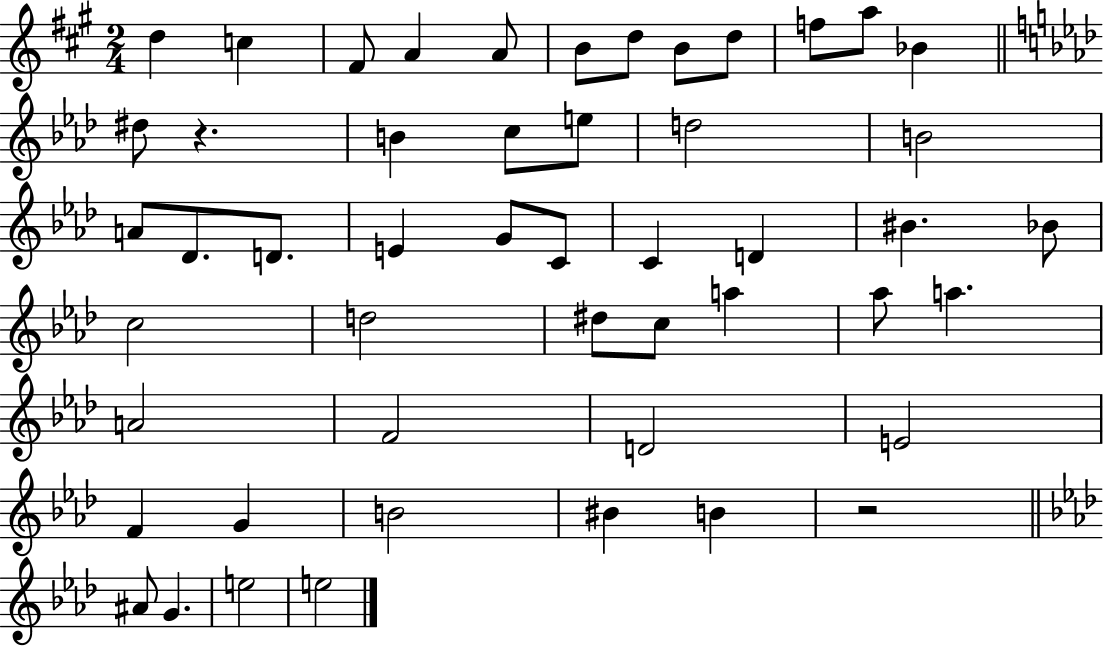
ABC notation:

X:1
T:
M:2/4
L:1/8
K:A
d2 =c2 | F A2 A | B d B d | =f a _B2 ||
K:Ab
^d z3 | =B2 c =e | =d4 | =B4 |
=A D3/2 =D3/2 | =E2 G C | C2 =D2 | ^B3 _B |
c4 | =d4 | ^d c =a2 | a =a3 |
=A4 | F4 | =D4 | =E4 |
F2 G2 | =B4 | ^B2 =B2 | z4 ||
K:Fm
^A G3 | =e4 | =e4 |]